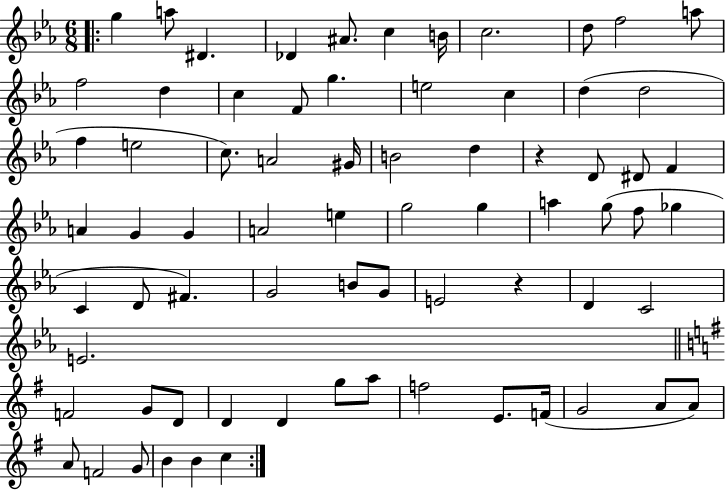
{
  \clef treble
  \numericTimeSignature
  \time 6/8
  \key ees \major
  \repeat volta 2 { \bar ".|:" g''4 a''8 dis'4. | des'4 ais'8. c''4 b'16 | c''2. | d''8 f''2 a''8 | \break f''2 d''4 | c''4 f'8 g''4. | e''2 c''4 | d''4( d''2 | \break f''4 e''2 | c''8.) a'2 gis'16 | b'2 d''4 | r4 d'8 dis'8 f'4 | \break a'4 g'4 g'4 | a'2 e''4 | g''2 g''4 | a''4 g''8( f''8 ges''4 | \break c'4 d'8 fis'4.) | g'2 b'8 g'8 | e'2 r4 | d'4 c'2 | \break e'2. | \bar "||" \break \key g \major f'2 g'8 d'8 | d'4 d'4 g''8 a''8 | f''2 e'8. f'16( | g'2 a'8 a'8) | \break a'8 f'2 g'8 | b'4 b'4 c''4 | }
}